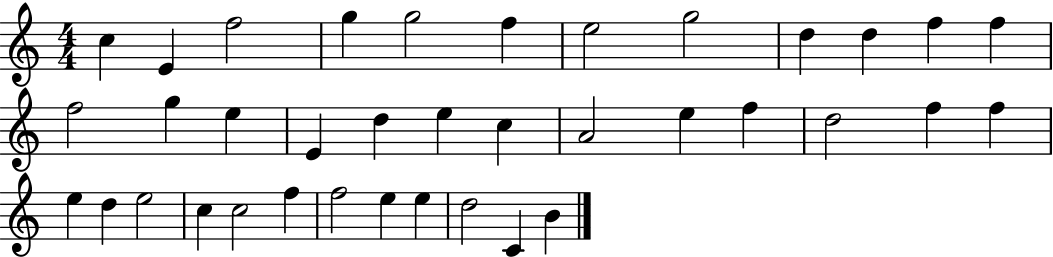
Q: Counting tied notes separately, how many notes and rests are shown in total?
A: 37